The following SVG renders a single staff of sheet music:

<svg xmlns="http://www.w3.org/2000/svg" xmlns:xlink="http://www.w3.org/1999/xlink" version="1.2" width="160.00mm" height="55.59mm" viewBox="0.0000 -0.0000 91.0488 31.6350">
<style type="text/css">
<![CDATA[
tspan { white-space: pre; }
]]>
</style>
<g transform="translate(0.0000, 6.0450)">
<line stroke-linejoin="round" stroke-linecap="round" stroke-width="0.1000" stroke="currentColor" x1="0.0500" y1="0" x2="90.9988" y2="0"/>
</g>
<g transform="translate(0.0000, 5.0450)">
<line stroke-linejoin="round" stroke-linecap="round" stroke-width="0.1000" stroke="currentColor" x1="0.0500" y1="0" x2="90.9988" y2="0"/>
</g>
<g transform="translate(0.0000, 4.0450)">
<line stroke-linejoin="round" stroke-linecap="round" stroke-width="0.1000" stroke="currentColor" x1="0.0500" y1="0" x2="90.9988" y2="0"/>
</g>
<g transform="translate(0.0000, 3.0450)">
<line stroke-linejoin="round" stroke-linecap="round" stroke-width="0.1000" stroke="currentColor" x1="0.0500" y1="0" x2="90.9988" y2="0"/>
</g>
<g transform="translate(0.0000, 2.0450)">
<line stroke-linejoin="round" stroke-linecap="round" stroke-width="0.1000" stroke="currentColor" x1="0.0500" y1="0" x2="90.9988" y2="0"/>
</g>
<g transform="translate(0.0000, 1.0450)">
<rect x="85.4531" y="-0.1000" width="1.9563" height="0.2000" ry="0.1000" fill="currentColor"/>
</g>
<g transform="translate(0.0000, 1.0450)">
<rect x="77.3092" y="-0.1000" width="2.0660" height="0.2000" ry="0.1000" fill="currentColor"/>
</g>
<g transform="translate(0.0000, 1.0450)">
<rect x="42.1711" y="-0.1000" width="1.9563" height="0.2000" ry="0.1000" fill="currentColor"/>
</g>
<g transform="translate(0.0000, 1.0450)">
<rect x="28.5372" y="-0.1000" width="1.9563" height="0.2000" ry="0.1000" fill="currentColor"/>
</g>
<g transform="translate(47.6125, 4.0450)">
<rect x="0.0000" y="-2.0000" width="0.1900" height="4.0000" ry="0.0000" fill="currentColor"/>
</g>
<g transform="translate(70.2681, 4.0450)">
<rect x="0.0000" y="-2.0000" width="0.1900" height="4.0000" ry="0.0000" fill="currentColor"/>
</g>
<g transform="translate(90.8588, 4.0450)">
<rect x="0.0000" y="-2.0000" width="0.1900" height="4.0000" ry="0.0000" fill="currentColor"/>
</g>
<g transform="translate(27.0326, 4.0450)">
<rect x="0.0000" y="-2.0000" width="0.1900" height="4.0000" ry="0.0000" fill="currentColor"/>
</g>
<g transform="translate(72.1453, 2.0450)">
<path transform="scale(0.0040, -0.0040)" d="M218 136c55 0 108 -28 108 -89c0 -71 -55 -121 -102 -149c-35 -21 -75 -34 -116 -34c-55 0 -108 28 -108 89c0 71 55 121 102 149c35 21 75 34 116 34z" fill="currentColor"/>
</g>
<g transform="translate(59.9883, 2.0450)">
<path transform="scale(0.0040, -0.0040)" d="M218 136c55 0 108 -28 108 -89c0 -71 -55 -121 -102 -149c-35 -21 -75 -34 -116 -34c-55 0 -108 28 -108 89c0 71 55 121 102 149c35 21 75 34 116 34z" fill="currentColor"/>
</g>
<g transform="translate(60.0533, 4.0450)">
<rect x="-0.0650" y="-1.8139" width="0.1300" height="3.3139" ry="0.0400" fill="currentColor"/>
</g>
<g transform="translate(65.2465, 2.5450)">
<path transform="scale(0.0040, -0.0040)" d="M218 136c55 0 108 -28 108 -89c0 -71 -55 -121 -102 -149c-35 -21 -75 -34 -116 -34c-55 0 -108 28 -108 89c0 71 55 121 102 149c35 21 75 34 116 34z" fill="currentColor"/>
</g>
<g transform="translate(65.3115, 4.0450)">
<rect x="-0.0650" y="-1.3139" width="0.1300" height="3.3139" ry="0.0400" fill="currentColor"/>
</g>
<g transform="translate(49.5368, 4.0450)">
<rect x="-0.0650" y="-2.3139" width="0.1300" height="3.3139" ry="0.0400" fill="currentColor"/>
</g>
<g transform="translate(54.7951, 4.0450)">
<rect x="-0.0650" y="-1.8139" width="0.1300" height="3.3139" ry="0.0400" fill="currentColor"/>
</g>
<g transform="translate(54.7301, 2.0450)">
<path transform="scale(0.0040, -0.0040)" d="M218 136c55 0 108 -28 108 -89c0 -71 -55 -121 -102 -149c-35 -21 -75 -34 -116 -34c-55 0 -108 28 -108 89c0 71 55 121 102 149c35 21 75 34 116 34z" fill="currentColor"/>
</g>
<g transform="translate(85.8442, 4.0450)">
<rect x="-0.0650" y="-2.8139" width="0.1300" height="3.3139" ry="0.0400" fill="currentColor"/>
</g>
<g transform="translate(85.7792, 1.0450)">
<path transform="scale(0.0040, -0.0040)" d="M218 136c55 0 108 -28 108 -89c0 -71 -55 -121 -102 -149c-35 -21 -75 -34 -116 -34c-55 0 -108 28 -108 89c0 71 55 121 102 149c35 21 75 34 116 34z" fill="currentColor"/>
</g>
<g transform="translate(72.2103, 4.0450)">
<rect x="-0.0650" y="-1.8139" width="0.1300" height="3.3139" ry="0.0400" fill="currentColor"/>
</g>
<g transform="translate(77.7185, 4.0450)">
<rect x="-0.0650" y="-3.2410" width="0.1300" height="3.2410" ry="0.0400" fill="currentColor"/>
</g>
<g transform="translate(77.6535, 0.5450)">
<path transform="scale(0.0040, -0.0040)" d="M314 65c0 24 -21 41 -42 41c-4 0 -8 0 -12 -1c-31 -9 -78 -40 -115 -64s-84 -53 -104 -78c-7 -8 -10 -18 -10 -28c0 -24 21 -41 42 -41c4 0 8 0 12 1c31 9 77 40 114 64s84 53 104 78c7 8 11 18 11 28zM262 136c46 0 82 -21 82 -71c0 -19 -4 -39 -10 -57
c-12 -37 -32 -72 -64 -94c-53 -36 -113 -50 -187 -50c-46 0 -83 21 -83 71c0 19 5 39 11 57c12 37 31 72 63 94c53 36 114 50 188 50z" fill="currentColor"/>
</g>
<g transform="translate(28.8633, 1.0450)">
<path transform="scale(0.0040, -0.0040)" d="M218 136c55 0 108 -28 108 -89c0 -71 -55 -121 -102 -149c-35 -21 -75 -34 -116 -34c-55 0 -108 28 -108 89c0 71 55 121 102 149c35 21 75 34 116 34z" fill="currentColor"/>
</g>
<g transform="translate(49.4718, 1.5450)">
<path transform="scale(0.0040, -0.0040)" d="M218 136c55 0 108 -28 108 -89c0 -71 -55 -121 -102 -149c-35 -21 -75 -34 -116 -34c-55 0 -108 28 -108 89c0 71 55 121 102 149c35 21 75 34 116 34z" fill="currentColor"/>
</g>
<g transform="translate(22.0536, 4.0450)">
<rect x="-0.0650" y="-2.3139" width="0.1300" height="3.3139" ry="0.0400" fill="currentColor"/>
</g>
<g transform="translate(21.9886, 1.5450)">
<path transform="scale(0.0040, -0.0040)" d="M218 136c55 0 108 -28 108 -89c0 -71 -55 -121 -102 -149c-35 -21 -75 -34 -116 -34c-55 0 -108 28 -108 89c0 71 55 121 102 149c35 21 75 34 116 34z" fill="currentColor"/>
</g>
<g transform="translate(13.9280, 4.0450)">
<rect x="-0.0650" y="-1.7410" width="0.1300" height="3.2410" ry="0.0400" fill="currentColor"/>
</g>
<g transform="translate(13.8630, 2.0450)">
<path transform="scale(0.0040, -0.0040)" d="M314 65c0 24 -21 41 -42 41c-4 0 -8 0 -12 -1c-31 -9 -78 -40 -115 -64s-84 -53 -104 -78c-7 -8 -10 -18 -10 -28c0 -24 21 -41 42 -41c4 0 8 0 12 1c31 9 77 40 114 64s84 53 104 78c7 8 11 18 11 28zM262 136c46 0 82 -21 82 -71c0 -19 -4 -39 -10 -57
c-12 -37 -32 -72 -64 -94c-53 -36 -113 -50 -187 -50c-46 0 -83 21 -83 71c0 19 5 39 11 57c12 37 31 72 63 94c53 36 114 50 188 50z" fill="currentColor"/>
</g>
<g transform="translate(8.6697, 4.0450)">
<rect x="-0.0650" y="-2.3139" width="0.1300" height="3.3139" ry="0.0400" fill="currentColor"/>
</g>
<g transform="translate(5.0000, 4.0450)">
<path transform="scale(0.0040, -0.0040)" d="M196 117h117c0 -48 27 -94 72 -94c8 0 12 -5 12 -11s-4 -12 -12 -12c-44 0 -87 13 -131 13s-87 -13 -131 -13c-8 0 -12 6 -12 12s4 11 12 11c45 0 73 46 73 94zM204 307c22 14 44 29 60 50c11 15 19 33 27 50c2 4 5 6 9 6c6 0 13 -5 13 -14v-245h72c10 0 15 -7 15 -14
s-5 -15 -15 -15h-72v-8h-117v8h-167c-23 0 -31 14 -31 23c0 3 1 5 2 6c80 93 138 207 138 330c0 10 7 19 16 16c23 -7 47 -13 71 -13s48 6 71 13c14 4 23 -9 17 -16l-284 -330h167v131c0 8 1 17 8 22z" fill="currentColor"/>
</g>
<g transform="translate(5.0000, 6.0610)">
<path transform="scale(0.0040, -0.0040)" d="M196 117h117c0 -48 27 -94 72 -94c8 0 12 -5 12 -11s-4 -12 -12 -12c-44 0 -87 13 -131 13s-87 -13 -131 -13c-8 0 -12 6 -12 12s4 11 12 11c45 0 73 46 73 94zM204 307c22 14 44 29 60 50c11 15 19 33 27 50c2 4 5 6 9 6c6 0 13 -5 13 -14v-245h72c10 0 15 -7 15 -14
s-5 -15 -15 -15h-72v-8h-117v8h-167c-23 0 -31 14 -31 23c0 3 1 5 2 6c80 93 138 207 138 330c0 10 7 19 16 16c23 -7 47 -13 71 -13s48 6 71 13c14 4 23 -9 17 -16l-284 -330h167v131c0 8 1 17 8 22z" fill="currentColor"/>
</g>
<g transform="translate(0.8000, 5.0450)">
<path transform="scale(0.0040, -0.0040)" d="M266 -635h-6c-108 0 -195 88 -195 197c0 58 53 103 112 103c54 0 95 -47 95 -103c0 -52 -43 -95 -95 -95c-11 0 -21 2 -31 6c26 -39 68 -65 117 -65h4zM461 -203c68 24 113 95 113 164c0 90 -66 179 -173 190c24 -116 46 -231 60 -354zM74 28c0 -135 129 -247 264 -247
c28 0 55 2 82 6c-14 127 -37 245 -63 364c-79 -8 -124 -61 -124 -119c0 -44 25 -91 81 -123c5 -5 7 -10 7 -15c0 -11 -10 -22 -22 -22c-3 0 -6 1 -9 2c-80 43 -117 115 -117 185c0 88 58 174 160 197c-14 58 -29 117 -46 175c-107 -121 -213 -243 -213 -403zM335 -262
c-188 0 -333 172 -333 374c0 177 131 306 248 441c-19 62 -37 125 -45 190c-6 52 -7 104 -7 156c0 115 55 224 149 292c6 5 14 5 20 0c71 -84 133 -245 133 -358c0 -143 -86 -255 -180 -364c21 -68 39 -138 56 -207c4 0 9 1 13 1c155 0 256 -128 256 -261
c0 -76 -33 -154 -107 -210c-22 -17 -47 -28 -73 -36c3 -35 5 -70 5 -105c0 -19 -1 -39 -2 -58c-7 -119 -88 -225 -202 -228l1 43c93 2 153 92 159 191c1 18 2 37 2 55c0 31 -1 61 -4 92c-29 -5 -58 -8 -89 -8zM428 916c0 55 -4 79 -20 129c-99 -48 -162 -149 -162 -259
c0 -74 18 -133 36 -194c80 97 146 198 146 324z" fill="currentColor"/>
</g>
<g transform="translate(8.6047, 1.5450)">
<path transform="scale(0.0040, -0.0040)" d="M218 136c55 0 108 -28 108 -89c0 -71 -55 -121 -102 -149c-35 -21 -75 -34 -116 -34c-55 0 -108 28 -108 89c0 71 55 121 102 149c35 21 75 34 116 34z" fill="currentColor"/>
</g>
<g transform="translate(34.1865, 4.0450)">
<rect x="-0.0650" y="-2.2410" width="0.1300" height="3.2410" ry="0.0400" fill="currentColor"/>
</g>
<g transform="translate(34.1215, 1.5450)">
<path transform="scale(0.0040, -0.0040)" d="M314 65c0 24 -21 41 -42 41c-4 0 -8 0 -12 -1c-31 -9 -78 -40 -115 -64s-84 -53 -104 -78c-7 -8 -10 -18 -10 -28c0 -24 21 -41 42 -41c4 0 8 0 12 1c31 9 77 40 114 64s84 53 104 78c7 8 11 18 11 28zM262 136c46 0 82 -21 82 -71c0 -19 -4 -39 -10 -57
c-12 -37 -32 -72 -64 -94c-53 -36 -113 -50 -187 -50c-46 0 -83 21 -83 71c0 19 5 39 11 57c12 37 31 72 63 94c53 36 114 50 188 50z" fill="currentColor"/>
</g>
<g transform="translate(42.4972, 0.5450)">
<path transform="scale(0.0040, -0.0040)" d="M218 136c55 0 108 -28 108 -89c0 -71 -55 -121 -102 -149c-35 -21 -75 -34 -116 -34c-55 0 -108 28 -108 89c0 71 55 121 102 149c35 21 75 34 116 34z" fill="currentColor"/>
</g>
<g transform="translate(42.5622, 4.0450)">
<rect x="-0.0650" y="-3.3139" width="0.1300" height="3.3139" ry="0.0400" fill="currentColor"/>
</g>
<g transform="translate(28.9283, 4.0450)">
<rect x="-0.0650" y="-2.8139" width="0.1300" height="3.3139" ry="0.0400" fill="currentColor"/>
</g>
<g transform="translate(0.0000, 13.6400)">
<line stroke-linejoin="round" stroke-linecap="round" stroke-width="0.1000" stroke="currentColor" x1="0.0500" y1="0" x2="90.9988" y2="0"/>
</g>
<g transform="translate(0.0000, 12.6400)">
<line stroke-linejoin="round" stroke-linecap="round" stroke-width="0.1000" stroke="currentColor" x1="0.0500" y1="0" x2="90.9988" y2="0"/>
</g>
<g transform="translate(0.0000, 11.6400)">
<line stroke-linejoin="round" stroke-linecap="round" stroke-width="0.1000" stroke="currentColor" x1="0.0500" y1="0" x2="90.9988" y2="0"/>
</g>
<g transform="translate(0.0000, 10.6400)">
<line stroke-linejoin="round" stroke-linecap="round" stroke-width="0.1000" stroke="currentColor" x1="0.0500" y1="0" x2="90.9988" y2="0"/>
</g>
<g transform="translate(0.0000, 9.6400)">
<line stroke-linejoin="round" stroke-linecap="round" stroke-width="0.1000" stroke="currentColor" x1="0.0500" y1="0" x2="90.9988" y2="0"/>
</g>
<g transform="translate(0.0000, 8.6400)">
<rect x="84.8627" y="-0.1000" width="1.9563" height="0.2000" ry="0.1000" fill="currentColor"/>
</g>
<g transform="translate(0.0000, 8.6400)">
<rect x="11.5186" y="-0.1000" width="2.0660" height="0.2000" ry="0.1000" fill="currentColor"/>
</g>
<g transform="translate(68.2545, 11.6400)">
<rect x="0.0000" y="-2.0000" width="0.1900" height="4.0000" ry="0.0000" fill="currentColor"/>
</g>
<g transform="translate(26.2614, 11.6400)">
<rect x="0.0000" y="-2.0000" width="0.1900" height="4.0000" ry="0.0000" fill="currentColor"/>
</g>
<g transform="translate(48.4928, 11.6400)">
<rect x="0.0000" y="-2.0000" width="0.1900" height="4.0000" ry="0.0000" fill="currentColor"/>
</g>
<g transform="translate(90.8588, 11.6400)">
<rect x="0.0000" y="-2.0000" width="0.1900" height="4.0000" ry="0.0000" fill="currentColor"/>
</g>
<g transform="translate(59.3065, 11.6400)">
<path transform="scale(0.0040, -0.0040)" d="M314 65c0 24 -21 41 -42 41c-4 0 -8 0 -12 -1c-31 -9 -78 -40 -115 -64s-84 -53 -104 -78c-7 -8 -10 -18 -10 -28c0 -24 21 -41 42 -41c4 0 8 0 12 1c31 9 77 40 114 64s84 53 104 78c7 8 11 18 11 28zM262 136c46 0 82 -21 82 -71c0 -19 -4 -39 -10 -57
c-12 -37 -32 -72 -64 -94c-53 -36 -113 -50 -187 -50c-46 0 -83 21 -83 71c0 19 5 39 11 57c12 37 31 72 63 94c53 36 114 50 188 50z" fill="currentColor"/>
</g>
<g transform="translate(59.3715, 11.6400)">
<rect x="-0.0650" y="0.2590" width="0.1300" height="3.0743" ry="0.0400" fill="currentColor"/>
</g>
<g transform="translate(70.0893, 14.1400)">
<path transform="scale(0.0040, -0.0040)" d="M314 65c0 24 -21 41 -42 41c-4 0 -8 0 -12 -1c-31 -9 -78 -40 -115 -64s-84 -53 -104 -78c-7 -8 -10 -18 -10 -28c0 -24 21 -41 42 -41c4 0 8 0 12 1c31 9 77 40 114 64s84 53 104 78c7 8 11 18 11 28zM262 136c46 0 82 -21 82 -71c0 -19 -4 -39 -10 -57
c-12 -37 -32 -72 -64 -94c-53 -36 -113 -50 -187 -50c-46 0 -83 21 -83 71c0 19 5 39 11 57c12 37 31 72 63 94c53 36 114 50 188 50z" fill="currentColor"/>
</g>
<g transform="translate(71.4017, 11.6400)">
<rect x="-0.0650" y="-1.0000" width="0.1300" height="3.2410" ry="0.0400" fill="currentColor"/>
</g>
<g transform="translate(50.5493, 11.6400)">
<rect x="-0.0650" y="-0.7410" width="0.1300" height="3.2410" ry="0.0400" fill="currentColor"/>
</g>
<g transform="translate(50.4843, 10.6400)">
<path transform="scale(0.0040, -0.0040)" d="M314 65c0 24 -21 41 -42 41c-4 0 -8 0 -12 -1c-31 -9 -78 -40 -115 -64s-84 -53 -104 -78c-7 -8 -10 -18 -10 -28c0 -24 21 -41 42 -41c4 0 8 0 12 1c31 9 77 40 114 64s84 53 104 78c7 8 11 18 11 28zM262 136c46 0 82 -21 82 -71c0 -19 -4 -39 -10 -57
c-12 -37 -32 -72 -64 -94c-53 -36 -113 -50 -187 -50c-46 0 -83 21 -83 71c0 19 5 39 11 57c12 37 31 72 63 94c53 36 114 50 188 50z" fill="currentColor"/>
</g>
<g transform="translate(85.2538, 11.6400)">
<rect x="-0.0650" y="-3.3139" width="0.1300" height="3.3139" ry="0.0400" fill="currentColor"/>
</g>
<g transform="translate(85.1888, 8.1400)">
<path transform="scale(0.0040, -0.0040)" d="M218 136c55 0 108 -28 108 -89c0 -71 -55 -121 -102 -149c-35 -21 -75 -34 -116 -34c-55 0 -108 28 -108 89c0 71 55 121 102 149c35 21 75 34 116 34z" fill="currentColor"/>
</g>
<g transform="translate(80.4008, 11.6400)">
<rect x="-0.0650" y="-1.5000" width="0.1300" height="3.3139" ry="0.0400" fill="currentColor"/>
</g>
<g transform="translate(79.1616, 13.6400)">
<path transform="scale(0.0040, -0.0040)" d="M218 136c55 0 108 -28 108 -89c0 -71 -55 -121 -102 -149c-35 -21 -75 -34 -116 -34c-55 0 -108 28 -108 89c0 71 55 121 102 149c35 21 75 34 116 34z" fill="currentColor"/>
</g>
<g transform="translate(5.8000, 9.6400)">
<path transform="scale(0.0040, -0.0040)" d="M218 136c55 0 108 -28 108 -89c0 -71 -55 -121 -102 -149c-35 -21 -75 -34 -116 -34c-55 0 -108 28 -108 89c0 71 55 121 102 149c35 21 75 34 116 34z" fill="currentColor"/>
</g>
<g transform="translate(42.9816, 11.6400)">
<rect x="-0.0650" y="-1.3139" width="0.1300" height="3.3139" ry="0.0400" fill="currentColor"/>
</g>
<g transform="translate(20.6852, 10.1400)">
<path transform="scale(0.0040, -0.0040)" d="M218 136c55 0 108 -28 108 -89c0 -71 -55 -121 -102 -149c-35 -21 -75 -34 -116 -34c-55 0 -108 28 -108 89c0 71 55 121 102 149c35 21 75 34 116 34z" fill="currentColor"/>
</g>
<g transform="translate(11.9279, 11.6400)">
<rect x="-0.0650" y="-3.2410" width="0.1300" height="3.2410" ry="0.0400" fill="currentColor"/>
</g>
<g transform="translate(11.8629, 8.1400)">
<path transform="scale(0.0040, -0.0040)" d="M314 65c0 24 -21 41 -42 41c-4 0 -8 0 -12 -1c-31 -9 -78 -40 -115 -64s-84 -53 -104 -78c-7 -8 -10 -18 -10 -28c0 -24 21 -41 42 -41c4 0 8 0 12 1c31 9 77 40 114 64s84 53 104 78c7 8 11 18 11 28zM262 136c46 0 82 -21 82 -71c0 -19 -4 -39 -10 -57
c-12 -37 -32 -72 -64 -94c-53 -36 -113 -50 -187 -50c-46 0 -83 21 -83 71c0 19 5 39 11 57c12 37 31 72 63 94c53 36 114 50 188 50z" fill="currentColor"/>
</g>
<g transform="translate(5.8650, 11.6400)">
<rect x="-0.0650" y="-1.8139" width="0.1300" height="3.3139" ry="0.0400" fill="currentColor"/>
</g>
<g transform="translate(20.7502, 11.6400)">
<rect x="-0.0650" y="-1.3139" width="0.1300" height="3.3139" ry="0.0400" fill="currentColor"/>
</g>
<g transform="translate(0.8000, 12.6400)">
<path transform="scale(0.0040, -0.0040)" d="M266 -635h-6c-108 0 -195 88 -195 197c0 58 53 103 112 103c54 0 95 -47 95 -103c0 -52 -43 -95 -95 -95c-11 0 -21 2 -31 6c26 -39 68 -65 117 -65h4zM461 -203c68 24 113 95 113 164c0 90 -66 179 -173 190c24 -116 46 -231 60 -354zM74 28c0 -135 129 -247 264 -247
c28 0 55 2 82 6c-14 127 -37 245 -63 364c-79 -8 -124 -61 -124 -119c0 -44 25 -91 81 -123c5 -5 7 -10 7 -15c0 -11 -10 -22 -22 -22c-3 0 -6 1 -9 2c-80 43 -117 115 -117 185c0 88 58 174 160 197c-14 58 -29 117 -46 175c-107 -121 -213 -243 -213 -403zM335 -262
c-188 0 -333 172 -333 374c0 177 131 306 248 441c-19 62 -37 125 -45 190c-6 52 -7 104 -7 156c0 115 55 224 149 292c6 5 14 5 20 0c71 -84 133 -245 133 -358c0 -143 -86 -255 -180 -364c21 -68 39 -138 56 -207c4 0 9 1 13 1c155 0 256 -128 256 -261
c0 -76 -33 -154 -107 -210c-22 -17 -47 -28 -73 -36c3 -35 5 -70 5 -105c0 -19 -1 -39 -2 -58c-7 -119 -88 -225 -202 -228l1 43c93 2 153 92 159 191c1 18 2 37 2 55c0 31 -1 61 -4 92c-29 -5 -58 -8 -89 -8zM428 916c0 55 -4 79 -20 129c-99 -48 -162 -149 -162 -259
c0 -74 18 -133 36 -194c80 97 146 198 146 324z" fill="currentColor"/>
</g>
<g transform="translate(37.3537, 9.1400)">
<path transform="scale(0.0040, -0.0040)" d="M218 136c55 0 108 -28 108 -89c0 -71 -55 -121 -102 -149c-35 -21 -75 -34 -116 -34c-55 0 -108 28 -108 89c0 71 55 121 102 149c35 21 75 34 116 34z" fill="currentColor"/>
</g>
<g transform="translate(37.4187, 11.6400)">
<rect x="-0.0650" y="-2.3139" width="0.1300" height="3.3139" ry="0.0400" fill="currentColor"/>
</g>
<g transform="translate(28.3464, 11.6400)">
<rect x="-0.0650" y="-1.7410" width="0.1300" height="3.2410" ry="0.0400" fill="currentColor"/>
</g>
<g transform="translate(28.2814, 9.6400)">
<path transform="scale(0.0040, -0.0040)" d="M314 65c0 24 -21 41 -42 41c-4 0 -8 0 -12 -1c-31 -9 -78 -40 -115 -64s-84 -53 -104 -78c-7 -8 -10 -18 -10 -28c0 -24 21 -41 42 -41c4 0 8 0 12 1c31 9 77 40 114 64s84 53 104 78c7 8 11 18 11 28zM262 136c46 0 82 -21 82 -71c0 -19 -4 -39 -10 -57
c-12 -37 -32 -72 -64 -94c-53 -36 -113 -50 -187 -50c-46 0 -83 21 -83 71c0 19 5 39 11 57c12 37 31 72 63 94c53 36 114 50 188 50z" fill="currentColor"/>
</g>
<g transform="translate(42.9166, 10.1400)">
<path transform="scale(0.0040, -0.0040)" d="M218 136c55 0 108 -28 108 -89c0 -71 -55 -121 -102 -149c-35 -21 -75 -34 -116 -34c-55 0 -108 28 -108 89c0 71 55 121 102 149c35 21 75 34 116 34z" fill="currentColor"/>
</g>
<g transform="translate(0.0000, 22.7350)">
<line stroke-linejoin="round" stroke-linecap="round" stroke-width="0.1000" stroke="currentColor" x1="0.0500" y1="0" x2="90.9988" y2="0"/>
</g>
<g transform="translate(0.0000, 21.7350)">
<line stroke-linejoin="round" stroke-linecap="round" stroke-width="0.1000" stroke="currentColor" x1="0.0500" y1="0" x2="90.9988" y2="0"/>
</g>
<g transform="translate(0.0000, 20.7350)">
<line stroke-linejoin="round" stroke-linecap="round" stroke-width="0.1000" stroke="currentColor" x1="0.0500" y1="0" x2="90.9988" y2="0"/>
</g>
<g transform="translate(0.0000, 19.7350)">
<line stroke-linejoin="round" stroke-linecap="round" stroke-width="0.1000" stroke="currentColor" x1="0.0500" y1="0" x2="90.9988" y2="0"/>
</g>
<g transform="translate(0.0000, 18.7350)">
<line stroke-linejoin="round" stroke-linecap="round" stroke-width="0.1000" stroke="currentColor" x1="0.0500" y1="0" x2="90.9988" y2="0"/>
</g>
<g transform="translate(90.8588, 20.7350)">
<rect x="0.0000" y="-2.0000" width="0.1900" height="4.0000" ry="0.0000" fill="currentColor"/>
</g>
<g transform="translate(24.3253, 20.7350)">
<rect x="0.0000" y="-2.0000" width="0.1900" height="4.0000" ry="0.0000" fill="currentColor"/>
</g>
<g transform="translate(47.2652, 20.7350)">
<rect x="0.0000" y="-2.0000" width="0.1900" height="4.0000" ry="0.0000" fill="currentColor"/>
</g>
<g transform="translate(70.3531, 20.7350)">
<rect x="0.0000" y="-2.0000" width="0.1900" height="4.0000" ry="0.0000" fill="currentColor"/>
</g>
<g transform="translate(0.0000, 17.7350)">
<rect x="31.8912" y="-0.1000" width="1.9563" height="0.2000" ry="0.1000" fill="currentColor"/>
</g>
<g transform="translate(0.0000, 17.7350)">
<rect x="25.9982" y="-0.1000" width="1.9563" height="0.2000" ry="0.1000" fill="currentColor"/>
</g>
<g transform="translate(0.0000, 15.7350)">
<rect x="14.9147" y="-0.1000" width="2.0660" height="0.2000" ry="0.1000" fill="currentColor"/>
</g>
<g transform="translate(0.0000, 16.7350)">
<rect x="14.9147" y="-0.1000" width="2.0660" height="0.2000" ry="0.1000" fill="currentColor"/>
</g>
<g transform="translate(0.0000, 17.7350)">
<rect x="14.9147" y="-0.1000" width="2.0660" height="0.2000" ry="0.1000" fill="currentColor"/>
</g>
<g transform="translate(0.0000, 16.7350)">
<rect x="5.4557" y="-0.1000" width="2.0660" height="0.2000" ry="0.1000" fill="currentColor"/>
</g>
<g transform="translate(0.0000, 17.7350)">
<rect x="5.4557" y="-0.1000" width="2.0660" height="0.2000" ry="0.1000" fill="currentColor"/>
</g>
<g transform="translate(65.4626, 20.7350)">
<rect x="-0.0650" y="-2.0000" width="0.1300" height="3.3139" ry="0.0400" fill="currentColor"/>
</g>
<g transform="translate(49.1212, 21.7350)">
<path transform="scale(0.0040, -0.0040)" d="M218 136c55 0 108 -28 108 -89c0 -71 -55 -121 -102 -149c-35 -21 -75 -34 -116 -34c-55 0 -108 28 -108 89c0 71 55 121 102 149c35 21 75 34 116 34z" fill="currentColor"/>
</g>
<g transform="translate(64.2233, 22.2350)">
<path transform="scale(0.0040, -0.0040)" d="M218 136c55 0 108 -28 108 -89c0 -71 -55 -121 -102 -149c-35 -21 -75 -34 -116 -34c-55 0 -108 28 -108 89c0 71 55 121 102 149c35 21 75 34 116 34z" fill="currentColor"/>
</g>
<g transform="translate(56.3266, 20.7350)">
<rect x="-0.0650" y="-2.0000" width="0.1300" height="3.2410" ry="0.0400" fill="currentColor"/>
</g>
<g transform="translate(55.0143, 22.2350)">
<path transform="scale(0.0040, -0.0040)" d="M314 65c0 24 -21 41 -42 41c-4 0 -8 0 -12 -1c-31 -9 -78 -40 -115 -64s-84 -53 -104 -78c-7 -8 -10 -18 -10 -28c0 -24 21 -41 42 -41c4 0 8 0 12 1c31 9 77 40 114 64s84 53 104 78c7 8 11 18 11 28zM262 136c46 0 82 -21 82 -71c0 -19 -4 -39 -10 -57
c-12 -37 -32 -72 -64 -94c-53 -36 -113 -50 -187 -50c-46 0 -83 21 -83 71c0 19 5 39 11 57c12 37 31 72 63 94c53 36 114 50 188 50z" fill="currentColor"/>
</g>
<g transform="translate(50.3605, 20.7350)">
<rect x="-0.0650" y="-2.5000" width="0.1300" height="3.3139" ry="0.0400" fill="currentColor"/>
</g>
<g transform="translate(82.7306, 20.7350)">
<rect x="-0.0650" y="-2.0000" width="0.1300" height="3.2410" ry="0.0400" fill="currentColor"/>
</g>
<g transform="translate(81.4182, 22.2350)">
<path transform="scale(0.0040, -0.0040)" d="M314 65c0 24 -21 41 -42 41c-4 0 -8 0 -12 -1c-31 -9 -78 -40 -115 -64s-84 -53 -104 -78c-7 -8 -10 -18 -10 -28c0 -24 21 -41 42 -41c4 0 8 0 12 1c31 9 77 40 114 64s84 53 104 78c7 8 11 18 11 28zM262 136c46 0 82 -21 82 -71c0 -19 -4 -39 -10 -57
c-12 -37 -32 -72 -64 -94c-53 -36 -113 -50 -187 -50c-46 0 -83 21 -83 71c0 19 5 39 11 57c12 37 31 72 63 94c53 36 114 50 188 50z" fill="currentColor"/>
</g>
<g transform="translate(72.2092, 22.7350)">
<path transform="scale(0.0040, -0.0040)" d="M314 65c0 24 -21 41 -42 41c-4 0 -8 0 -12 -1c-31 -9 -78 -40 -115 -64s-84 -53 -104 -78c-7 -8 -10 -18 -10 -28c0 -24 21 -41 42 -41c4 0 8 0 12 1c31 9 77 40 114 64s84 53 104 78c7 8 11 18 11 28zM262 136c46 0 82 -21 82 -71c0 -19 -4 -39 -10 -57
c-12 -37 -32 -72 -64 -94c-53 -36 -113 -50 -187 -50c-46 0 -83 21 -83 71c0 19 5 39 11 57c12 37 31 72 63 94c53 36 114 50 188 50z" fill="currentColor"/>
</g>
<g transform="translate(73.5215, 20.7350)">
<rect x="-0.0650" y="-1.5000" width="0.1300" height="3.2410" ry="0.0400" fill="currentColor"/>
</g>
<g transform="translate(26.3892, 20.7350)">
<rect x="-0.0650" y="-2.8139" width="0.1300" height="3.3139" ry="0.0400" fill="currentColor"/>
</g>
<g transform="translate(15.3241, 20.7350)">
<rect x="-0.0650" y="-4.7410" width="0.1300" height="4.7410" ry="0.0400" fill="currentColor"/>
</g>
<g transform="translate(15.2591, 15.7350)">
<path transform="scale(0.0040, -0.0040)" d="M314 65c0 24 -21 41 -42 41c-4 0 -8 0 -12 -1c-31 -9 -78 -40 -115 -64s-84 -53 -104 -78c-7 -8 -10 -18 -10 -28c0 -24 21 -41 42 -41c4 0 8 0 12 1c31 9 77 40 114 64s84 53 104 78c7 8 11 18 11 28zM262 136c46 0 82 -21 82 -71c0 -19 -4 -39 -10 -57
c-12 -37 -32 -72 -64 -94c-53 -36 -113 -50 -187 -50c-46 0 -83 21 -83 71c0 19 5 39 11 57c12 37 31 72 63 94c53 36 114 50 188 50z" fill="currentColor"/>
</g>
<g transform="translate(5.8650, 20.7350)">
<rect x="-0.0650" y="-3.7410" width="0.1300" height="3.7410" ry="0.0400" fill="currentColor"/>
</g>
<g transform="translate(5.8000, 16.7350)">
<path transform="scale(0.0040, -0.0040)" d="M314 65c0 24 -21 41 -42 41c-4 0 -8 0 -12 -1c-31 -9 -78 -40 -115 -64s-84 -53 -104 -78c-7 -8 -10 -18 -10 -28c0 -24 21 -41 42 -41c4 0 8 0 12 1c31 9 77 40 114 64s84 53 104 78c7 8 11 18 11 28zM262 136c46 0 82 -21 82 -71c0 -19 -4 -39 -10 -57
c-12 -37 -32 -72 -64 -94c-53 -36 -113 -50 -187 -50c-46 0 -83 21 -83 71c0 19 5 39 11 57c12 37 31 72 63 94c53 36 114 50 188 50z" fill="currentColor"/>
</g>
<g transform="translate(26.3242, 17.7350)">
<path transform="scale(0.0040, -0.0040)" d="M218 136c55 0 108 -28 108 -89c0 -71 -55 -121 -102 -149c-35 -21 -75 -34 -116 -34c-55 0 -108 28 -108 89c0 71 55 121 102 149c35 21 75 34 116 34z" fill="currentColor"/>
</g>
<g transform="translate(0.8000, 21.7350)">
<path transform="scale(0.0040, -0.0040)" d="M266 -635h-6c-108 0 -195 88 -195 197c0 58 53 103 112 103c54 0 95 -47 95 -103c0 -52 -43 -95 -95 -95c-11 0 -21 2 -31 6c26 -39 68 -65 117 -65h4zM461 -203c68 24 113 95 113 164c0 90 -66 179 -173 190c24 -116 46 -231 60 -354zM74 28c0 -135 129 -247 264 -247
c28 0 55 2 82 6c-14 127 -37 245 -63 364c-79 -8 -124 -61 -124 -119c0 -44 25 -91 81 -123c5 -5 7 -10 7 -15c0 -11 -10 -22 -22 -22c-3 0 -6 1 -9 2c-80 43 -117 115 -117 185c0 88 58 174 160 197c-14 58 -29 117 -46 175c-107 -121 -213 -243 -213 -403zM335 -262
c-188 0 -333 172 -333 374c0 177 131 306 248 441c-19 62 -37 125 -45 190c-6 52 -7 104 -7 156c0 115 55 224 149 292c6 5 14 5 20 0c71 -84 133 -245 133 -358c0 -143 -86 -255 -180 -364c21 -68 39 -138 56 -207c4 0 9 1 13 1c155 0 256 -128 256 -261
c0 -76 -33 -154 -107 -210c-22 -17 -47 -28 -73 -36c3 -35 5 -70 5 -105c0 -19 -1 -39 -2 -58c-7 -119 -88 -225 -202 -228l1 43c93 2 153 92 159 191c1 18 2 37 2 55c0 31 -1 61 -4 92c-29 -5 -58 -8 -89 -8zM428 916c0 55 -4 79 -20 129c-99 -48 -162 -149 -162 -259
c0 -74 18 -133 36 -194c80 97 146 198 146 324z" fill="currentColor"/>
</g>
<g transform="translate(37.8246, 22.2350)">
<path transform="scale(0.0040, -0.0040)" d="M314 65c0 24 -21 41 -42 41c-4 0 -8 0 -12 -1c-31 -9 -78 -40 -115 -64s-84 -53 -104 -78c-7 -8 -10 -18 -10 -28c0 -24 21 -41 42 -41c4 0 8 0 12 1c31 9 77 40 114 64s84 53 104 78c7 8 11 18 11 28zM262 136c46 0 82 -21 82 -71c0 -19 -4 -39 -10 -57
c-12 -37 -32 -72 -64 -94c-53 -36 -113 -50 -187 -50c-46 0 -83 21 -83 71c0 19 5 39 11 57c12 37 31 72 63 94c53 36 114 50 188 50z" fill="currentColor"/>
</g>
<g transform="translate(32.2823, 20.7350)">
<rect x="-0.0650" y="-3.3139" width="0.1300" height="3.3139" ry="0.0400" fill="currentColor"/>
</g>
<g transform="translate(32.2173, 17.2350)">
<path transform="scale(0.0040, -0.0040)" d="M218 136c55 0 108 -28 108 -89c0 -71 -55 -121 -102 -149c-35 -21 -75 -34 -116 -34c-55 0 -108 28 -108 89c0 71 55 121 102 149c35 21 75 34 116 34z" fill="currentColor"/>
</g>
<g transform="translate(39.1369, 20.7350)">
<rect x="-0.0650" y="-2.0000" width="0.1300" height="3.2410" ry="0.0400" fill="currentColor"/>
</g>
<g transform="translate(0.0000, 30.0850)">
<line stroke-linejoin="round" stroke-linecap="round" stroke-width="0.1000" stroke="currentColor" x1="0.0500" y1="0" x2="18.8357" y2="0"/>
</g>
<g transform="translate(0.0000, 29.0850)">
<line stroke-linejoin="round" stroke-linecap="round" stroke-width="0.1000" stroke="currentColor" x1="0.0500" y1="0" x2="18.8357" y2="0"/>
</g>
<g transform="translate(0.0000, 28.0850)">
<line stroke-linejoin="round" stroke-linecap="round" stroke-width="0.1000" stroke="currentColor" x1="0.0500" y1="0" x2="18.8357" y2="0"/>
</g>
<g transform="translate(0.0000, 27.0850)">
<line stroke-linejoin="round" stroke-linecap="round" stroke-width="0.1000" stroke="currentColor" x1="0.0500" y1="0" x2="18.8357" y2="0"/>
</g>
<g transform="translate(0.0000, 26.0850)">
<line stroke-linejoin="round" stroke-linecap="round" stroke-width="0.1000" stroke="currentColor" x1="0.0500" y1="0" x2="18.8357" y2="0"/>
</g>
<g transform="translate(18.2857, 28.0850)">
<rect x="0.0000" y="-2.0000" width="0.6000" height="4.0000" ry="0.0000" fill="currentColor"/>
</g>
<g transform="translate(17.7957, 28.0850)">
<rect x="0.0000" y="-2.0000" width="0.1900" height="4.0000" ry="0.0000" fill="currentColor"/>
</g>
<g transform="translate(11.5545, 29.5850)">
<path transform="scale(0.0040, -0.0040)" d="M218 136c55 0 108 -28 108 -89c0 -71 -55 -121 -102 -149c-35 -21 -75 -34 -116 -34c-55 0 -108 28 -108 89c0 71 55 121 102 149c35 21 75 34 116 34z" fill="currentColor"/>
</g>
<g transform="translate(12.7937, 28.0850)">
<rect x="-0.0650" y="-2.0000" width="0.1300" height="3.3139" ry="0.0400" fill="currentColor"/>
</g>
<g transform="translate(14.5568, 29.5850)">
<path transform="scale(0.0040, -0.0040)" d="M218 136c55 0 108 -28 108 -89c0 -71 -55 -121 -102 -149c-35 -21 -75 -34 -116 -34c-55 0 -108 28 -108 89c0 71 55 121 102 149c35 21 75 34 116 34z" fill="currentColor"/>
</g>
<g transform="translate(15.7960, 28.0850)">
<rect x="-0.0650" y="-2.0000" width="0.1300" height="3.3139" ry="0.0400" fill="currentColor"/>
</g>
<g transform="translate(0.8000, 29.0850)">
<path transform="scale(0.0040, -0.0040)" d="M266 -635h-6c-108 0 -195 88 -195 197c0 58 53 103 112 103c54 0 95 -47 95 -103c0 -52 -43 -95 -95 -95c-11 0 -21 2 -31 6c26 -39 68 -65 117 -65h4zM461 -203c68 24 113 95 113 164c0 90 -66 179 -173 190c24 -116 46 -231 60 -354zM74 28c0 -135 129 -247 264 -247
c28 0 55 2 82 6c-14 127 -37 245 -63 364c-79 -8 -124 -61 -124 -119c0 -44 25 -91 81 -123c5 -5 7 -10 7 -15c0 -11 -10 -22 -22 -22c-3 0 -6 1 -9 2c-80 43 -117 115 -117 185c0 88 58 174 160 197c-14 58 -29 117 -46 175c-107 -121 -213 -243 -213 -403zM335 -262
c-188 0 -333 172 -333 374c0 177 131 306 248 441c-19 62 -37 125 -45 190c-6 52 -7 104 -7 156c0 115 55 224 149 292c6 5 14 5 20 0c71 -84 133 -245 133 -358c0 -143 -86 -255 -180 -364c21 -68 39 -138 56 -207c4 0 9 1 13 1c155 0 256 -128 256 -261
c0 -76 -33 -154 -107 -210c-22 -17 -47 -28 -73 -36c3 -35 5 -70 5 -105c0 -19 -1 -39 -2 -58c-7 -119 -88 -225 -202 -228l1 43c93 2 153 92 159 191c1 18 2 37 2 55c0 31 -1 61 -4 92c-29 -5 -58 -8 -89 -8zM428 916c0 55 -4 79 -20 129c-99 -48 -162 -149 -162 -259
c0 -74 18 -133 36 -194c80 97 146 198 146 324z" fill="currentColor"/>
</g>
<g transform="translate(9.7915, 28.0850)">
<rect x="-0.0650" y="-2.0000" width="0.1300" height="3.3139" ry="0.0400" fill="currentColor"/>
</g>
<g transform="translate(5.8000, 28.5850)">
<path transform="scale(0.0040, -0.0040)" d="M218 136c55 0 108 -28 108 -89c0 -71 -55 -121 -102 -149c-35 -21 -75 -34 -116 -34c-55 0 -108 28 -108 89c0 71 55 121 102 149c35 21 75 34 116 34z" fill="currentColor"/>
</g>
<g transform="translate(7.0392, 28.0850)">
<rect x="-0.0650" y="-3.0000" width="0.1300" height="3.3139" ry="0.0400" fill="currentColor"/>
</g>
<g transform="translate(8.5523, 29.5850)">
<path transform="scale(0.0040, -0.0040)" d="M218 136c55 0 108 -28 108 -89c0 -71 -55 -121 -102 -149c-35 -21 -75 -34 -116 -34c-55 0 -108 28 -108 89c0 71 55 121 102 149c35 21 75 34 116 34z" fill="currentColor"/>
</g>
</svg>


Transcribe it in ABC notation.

X:1
T:
M:4/4
L:1/8
K:C
g2 f4 g2 | a2 g4 b2 | g2 f2 f2 e2 | f2 b4 a2 |
f2 b4 e2 | f4 g2 e2 | d4 B4 | D4 E2 b2 |
c'4 e'4 | a2 b2 F4 | G2 F4 F2 | E4 F4 |
A2 F2 F2 F2 |]